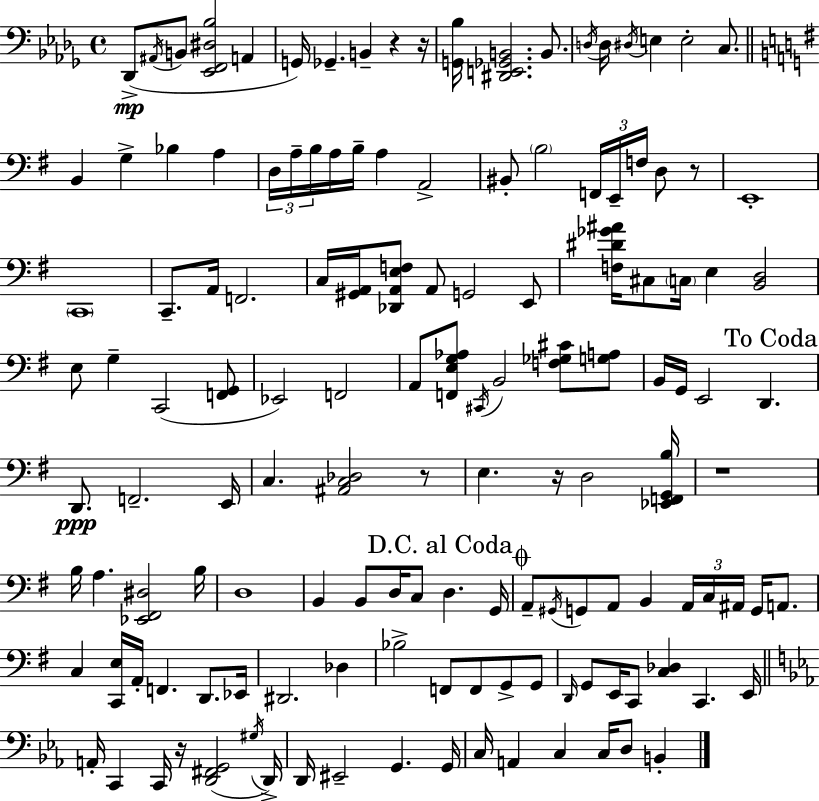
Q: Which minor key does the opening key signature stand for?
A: Bb minor